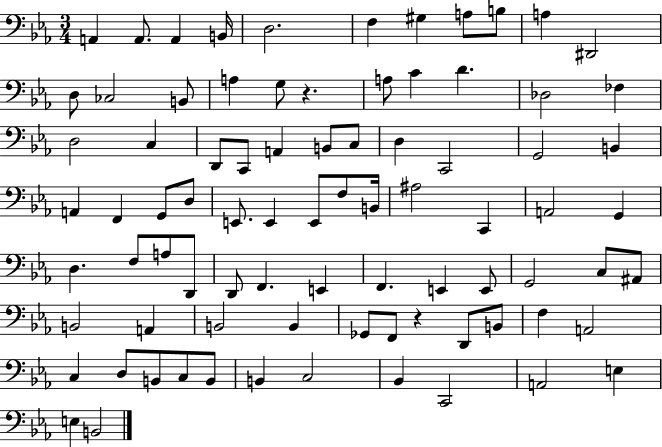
{
  \clef bass
  \numericTimeSignature
  \time 3/4
  \key ees \major
  a,4 a,8. a,4 b,16 | d2. | f4 gis4 a8 b8 | a4 dis,2 | \break d8 ces2 b,8 | a4 g8 r4. | a8 c'4 d'4. | des2 fes4 | \break d2 c4 | d,8 c,8 a,4 b,8 c8 | d4 c,2 | g,2 b,4 | \break a,4 f,4 g,8 d8 | e,8. e,4 e,8 f8 b,16 | ais2 c,4 | a,2 g,4 | \break d4. f8 a8 d,8 | d,8 f,4. e,4 | f,4. e,4 e,8 | g,2 c8 ais,8 | \break b,2 a,4 | b,2 b,4 | ges,8 f,8 r4 d,8 b,8 | f4 a,2 | \break c4 d8 b,8 c8 b,8 | b,4 c2 | bes,4 c,2 | a,2 e4 | \break e4 b,2 | \bar "|."
}